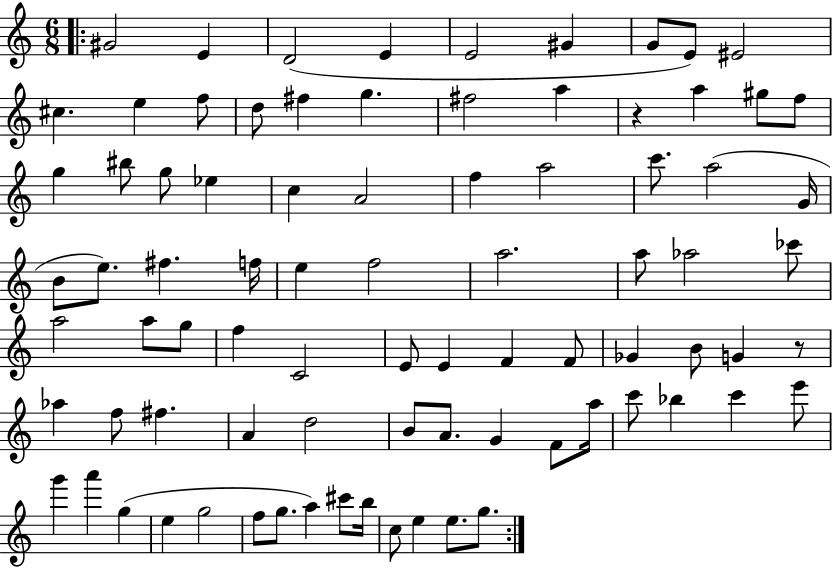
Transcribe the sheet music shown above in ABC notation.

X:1
T:
M:6/8
L:1/8
K:C
|: ^G4 E2 | (D4 E2 | E4 ^G2 | G E) ^E4 |
^c3 e2 f | d ^f2 g3 | ^f4 a2 | z2 a2 ^g f |
g2 ^b g _e2 | c2 A4 | f2 a4 | c'3/2 (a4 G/2 |
B e3/2) ^f3 =f/2 | e2 f4 | a6 | a _a4 _c' |
a4 a g | f2 C4 | E E2 F2 F | _G2 B =G2 z |
_a2 f ^f3 | A2 d4 | B A3/2 G2 F a/2 | c' _b2 c'2 e' |
g'2 a'2 (g2 | e2 g4 | f g3/2 a2) ^c' b/2 | c e2 e3/2 g3/2 :|